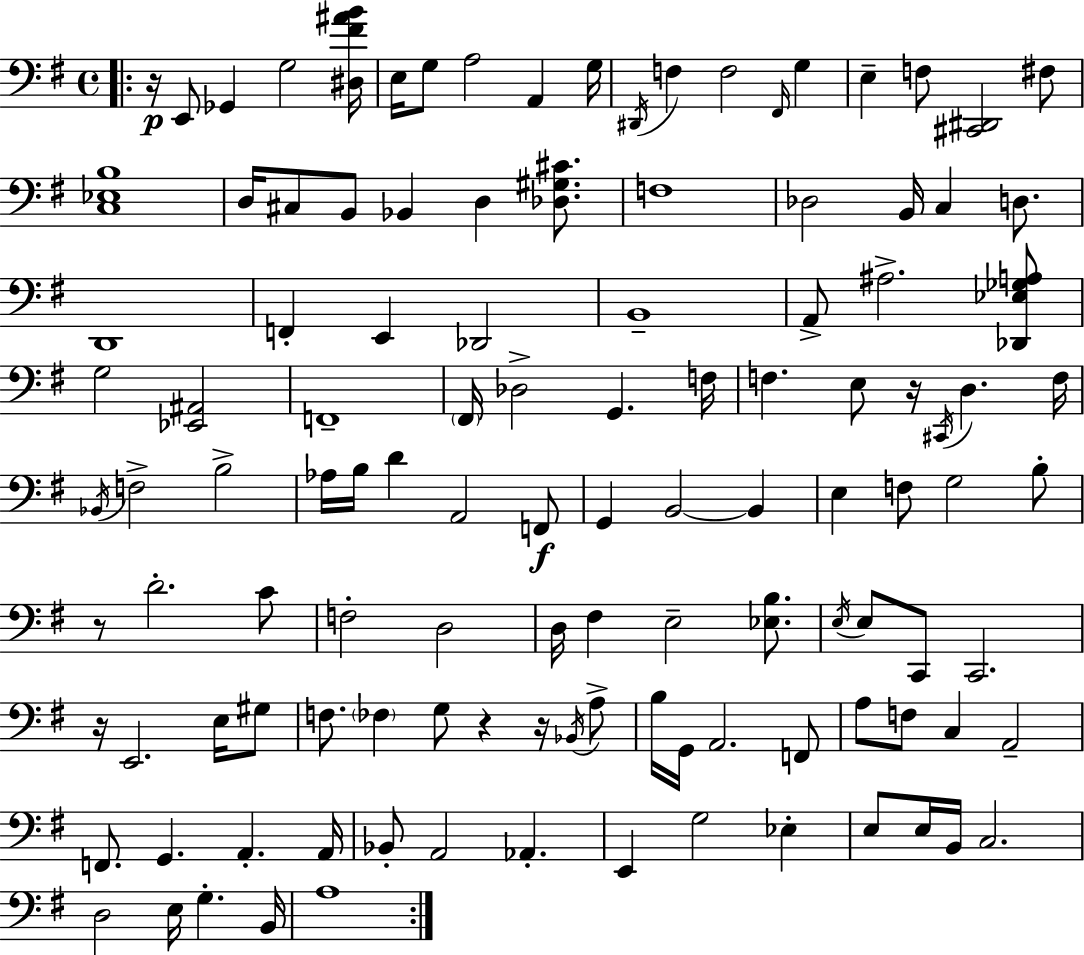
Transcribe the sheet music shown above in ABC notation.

X:1
T:
M:C
L:1/8
K:G clef=bass
|: !p!z/2 E,, _G,,2 =G,4 [^D,F^AB]/2 | E,/2 G, A,4 A,,2 G,/2 | {/^D,,/2} =F,2 =F,4 {^F,,/2} G,2 | !tenuto!E,2 =F, [^C,,^D,,]4 ^F, |
[C,_E,B,]8 | D,/2 ^C, B,, _B,,2 D,2 [_D,^G,^C]3/2 | =F,8 | _D,4 B,,/2 C,2 =D,3/2 |
D,,8 | .=F,,2 E,,2 _D,,4 | !tenuto!B,,8 | !accent!A,, !accent!^A,6 [_D,,_E,_G,=A,] |
G,4 [_E,,^A,,]4 | !tenuto!=F,,8 | F,,/2 !accent!_D,4 G,,3 =F,/2 | =F,3 E, z/2 {/^C,,/2} D,3 =F,/2 |
{/_B,,/2} !accent!=F,4 !accent!=B,4 | _A,/2 B,/2 D2 =A,,4 !f!=F,, | G,,2 B,,4- B,,2 | E,2 =F, G,4 .B, |
z .D6 C | .=F,4 D,4 | D,/2 F,2 !tenuto!E,4 [_E,B,]3/2 | {/E,/2} E, C,, C,,6 |
z/2 E,,6 E,/2 ^G, | =F,3/2 _F,2 G, z2 z/2 {/_B,,/2} !accent!A, | B,/2 G,,/2 A,,6 =F,, | A, =F, C,2 !tenuto!A,,4 |
=F,,3/2 G,,3 .A,,3 A,,/2 | ._B,, A,,4 ._A,,3 | E,,2 G,4 ._E,2 | E, E,/2 B,,/2 C,6 |
D,4 E,/2 .G,3 B,,/2 | A,8 :|